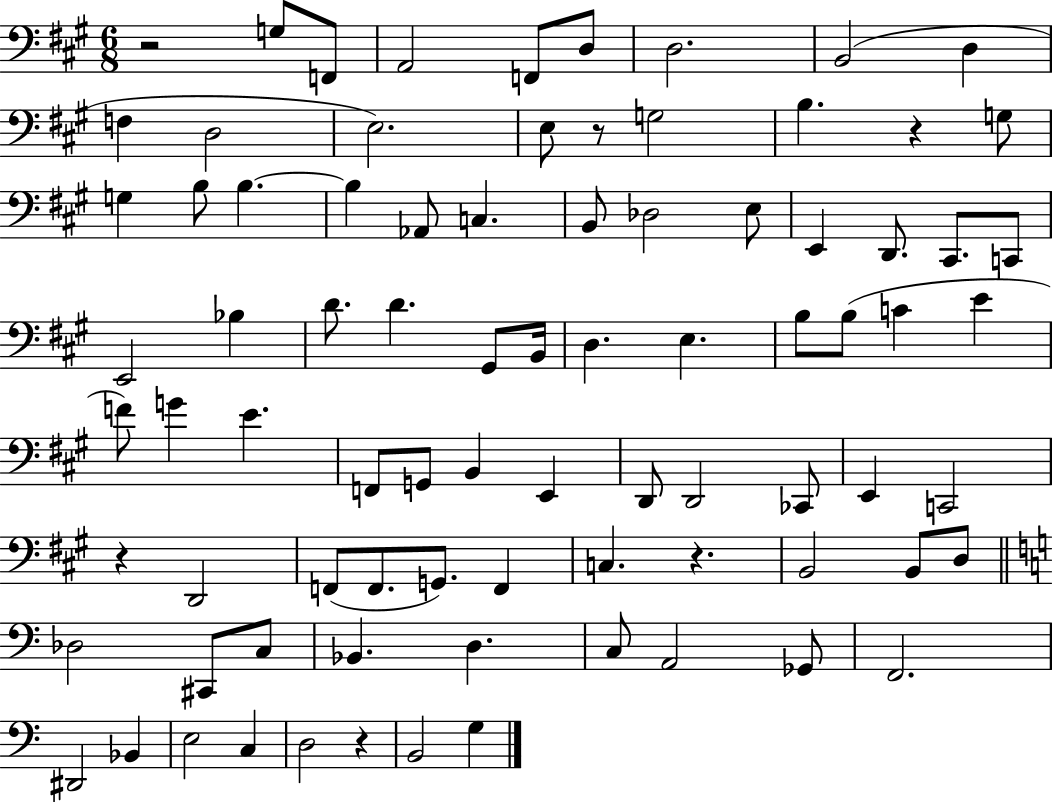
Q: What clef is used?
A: bass